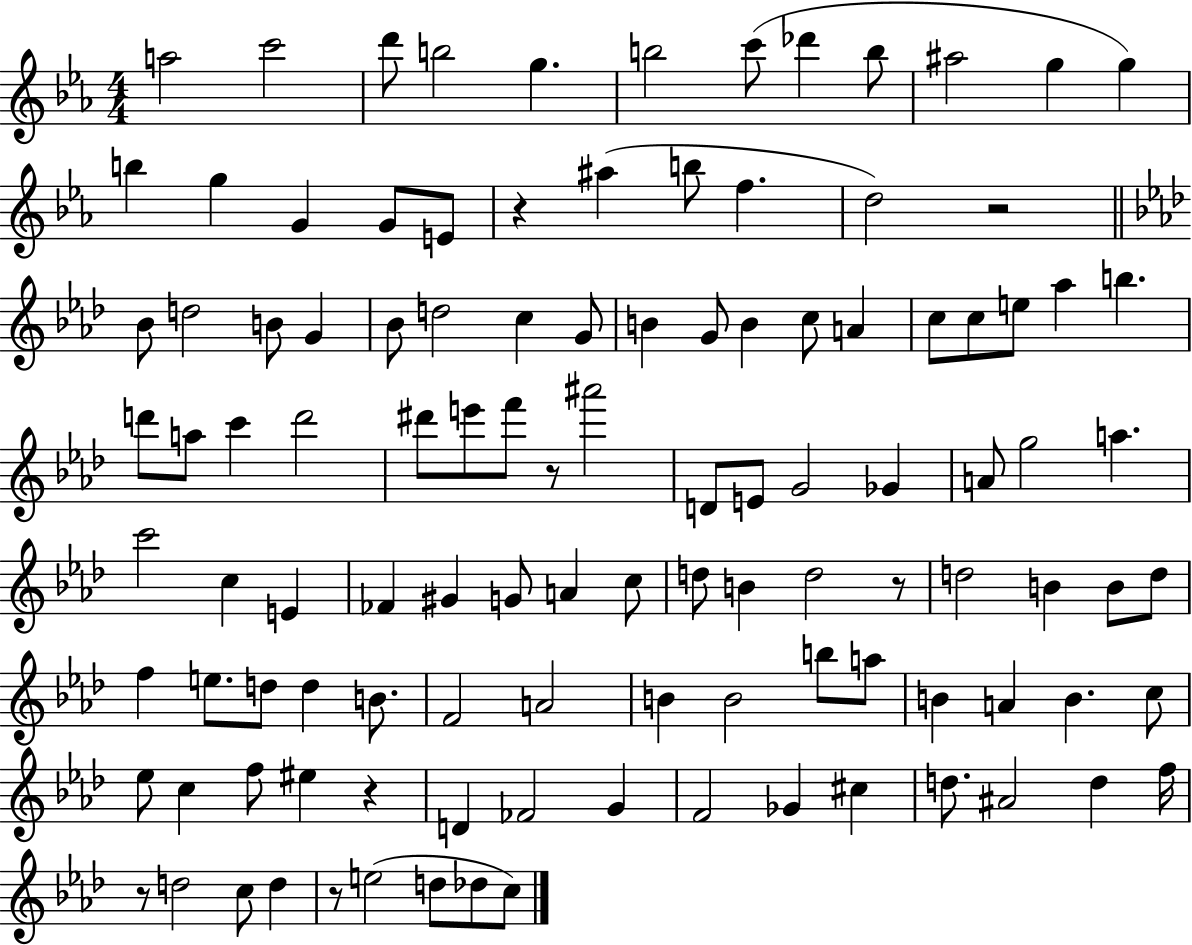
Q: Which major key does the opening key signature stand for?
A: Eb major